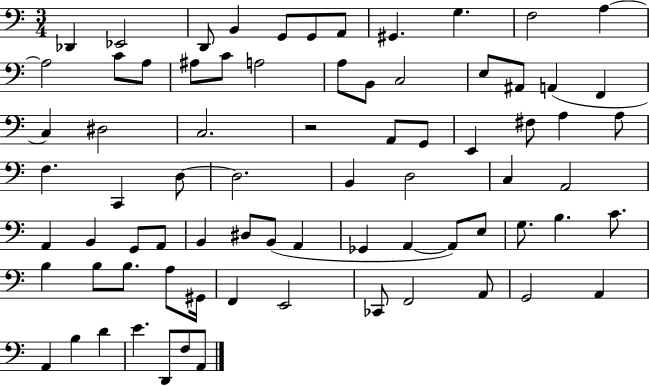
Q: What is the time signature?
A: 3/4